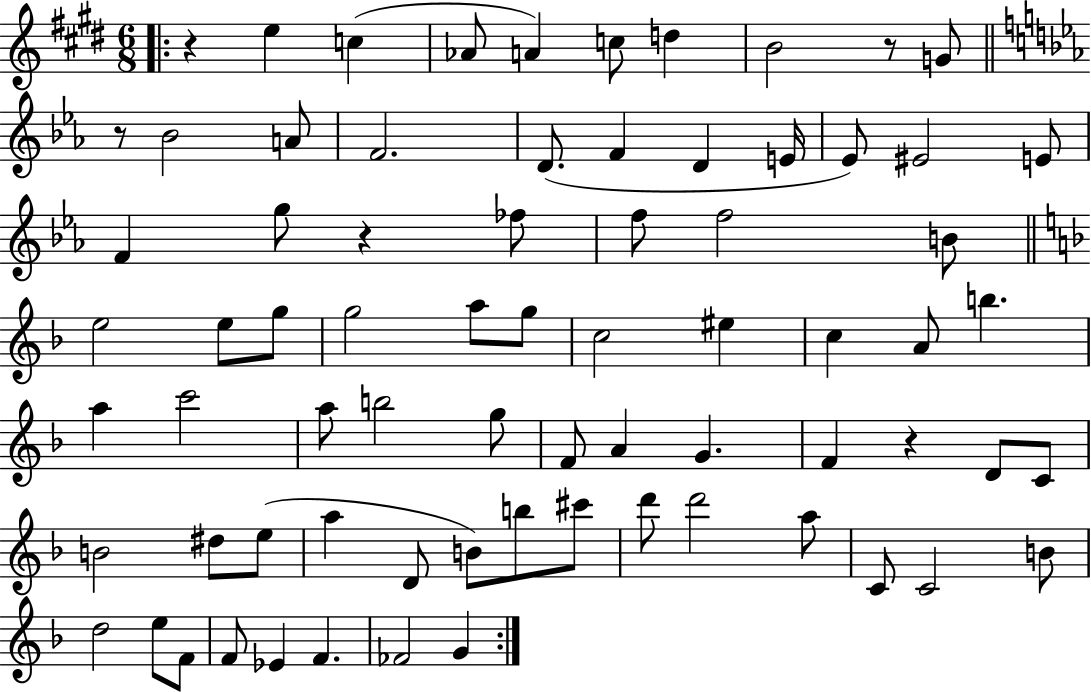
X:1
T:
M:6/8
L:1/8
K:E
|: z2 e2 (=c2 | _A =A2) =c =d2 | B4 z =G ||
K:Eb
z B4 =A | F6 | (D3/2 F2 D2 =E/2 | E) ^E4 =E |
F2 g z2 _f | f f4 =B ||
K:F
e4 e g | g4 a g | c4 ^e2 | c2 A =b3 |
a2 c'4 | a =b4 g | F A2 G3 | F2 z2 D C |
=B4 ^d (e | a2 D =B) =b ^c' | d' d'4 a | C C4 =B |
d4 e F | F _E2 F3 | _F4 G2 :|